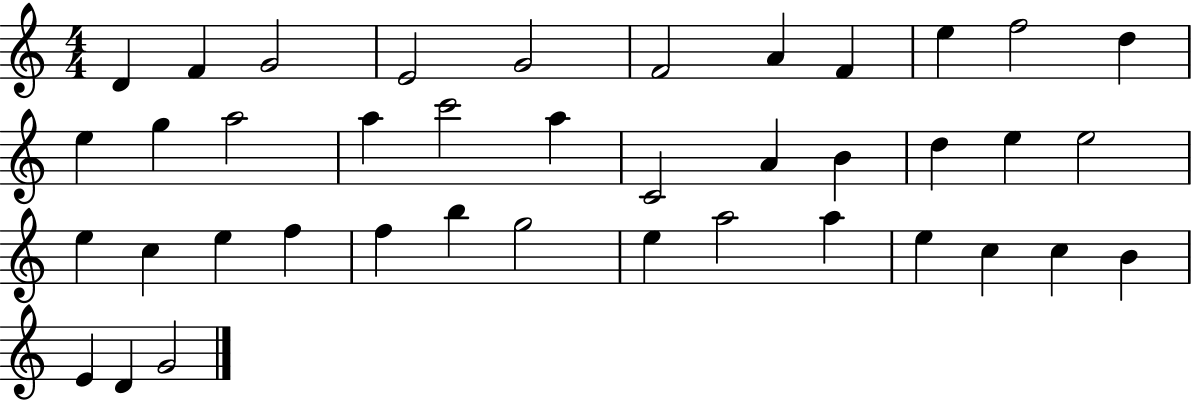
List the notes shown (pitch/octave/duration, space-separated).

D4/q F4/q G4/h E4/h G4/h F4/h A4/q F4/q E5/q F5/h D5/q E5/q G5/q A5/h A5/q C6/h A5/q C4/h A4/q B4/q D5/q E5/q E5/h E5/q C5/q E5/q F5/q F5/q B5/q G5/h E5/q A5/h A5/q E5/q C5/q C5/q B4/q E4/q D4/q G4/h